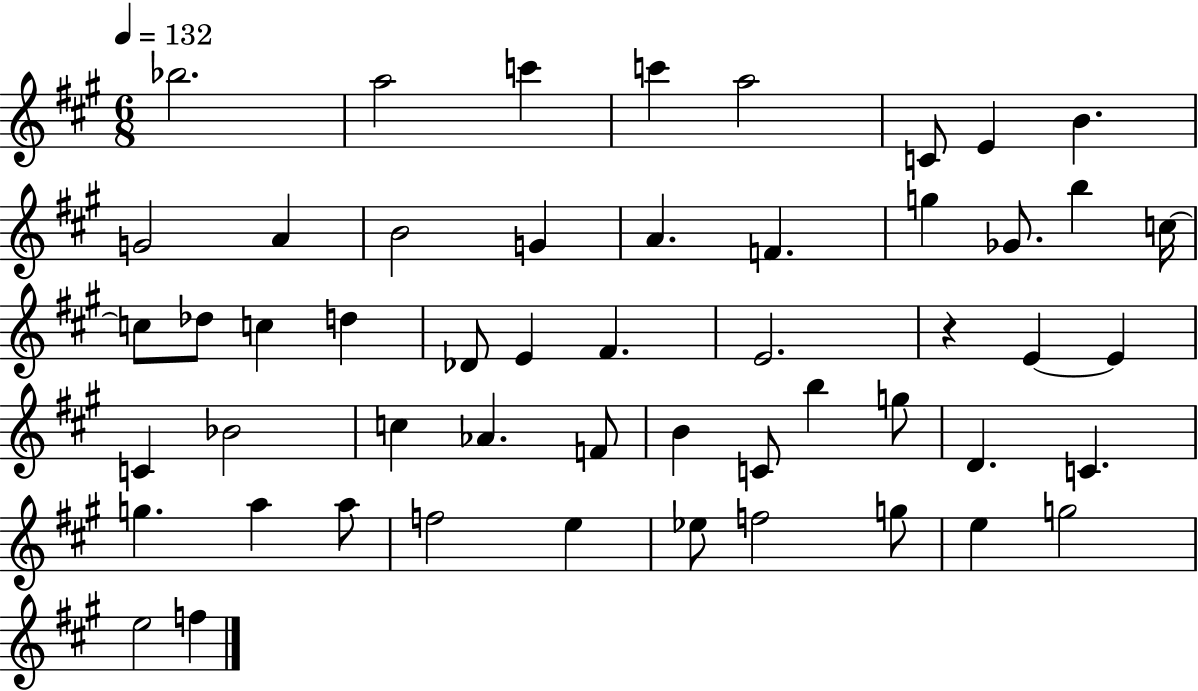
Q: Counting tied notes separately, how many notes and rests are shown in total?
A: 52